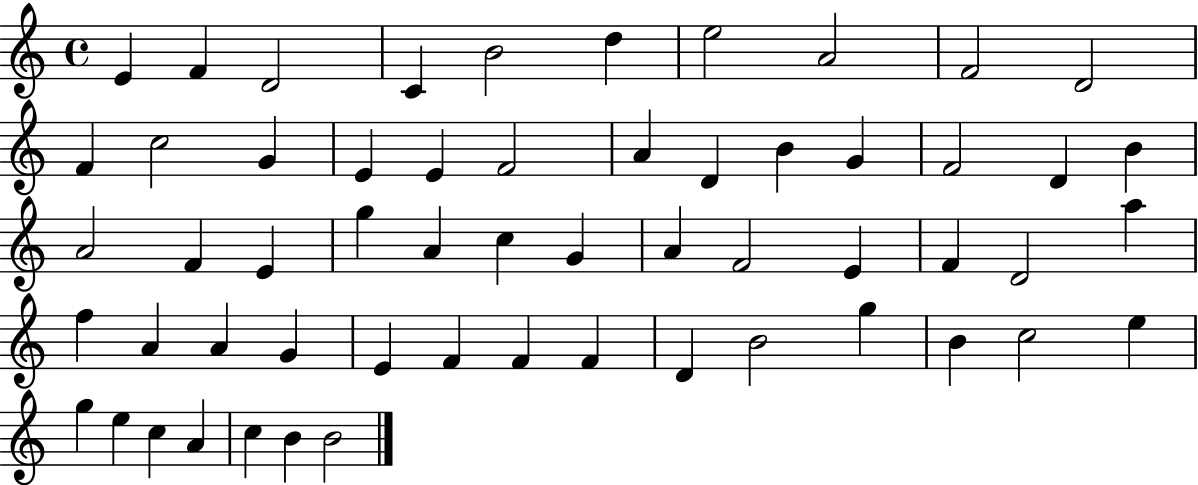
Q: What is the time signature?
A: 4/4